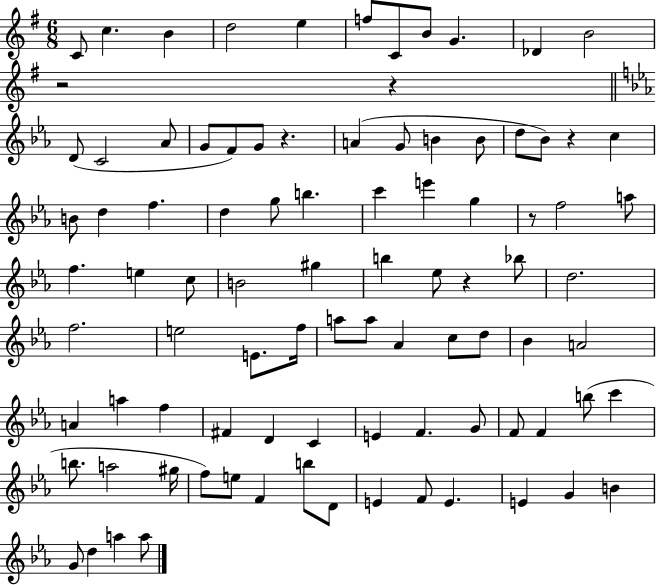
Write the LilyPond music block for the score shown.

{
  \clef treble
  \numericTimeSignature
  \time 6/8
  \key g \major
  c'8 c''4. b'4 | d''2 e''4 | f''8 c'8 b'8 g'4. | des'4 b'2 | \break r2 r4 | \bar "||" \break \key ees \major d'8( c'2 aes'8 | g'8 f'8) g'8 r4. | a'4( g'8 b'4 b'8 | d''8 bes'8) r4 c''4 | \break b'8 d''4 f''4. | d''4 g''8 b''4. | c'''4 e'''4 g''4 | r8 f''2 a''8 | \break f''4. e''4 c''8 | b'2 gis''4 | b''4 ees''8 r4 bes''8 | d''2. | \break f''2. | e''2 e'8. f''16 | a''8 a''8 aes'4 c''8 d''8 | bes'4 a'2 | \break a'4 a''4 f''4 | fis'4 d'4 c'4 | e'4 f'4. g'8 | f'8 f'4 b''8( c'''4 | \break b''8. a''2 gis''16 | f''8) e''8 f'4 b''8 d'8 | e'4 f'8 e'4. | e'4 g'4 b'4 | \break g'8 d''4 a''4 a''8 | \bar "|."
}